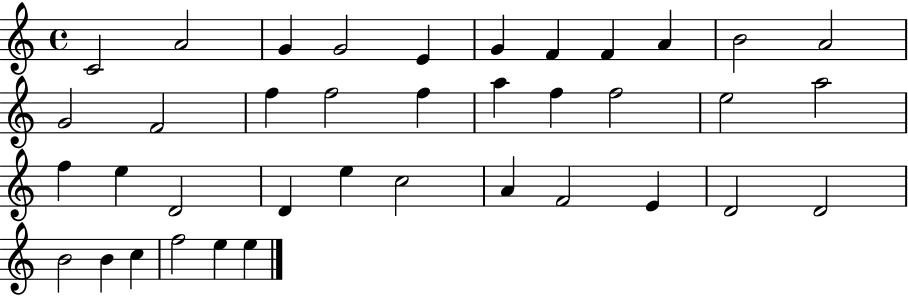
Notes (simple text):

C4/h A4/h G4/q G4/h E4/q G4/q F4/q F4/q A4/q B4/h A4/h G4/h F4/h F5/q F5/h F5/q A5/q F5/q F5/h E5/h A5/h F5/q E5/q D4/h D4/q E5/q C5/h A4/q F4/h E4/q D4/h D4/h B4/h B4/q C5/q F5/h E5/q E5/q